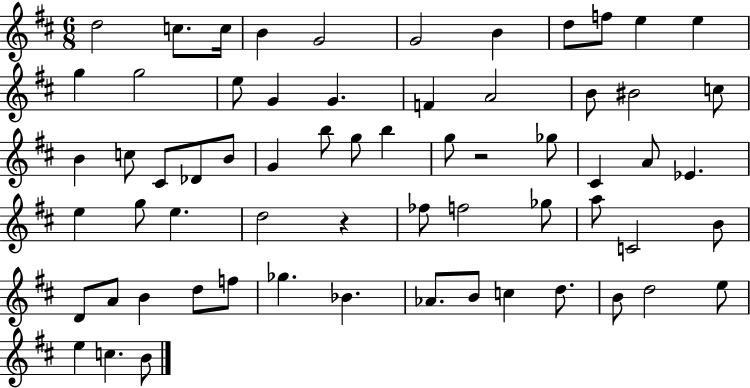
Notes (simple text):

D5/h C5/e. C5/s B4/q G4/h G4/h B4/q D5/e F5/e E5/q E5/q G5/q G5/h E5/e G4/q G4/q. F4/q A4/h B4/e B#4/h C5/e B4/q C5/e C#4/e Db4/e B4/e G4/q B5/e G5/e B5/q G5/e R/h Gb5/e C#4/q A4/e Eb4/q. E5/q G5/e E5/q. D5/h R/q Fb5/e F5/h Gb5/e A5/e C4/h B4/e D4/e A4/e B4/q D5/e F5/e Gb5/q. Bb4/q. Ab4/e. B4/e C5/q D5/e. B4/e D5/h E5/e E5/q C5/q. B4/e